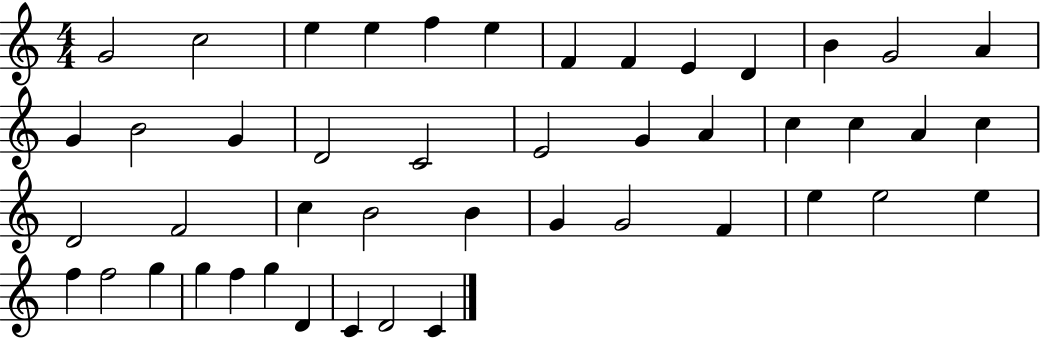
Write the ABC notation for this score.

X:1
T:
M:4/4
L:1/8
K:C
G4 c4 | e2 e2 f2 e2 | F2 F2 E2 D2 | B2 G4 A2 |
G2 B4 G2 | D4 C4 | E4 G2 A2 | c2 c2 A2 c2 |
D4 F4 | c2 B4 B2 | G2 G4 F2 | e2 e4 e2 |
f2 f4 g2 | g2 f2 g2 D2 | C2 D4 C2 |]